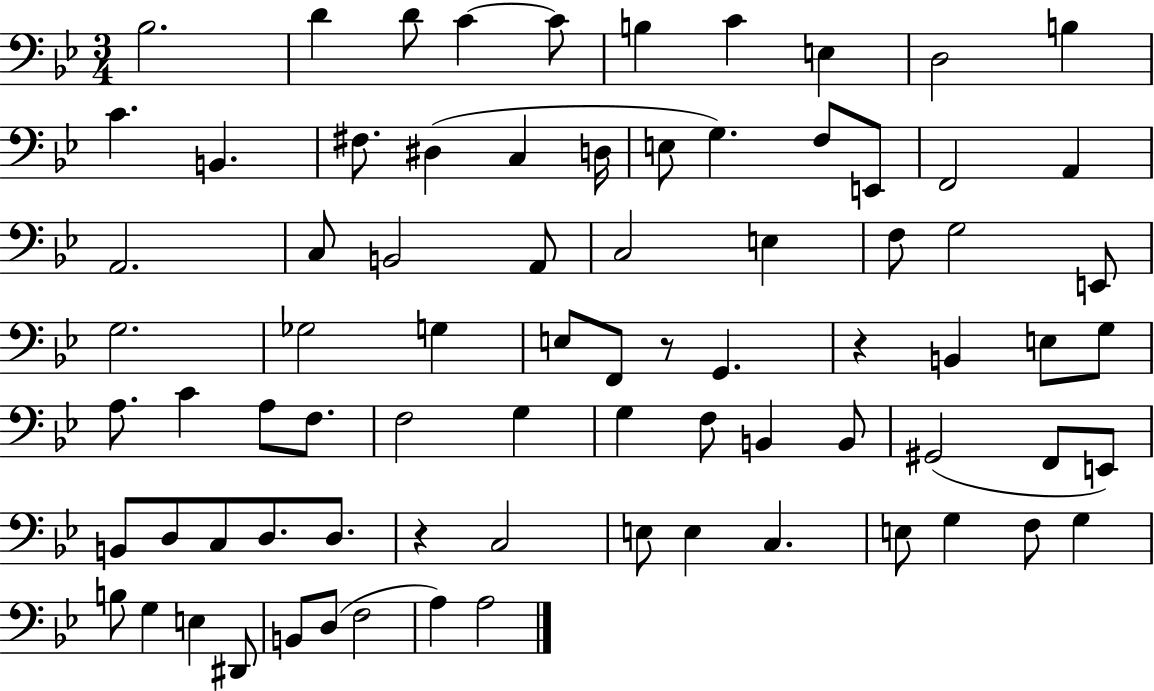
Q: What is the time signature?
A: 3/4